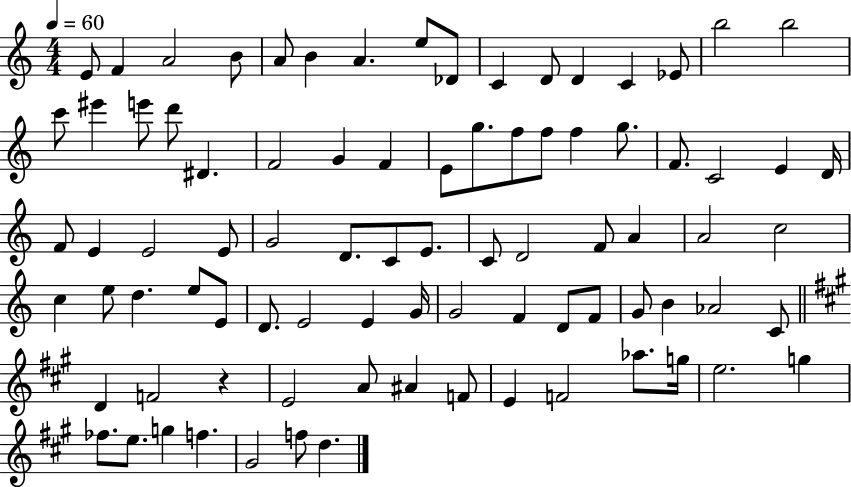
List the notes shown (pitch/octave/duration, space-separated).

E4/e F4/q A4/h B4/e A4/e B4/q A4/q. E5/e Db4/e C4/q D4/e D4/q C4/q Eb4/e B5/h B5/h C6/e E#6/q E6/e D6/e D#4/q. F4/h G4/q F4/q E4/e G5/e. F5/e F5/e F5/q G5/e. F4/e. C4/h E4/q D4/s F4/e E4/q E4/h E4/e G4/h D4/e. C4/e E4/e. C4/e D4/h F4/e A4/q A4/h C5/h C5/q E5/e D5/q. E5/e E4/e D4/e. E4/h E4/q G4/s G4/h F4/q D4/e F4/e G4/e B4/q Ab4/h C4/e D4/q F4/h R/q E4/h A4/e A#4/q F4/e E4/q F4/h Ab5/e. G5/s E5/h. G5/q Fb5/e. E5/e. G5/q F5/q. G#4/h F5/e D5/q.